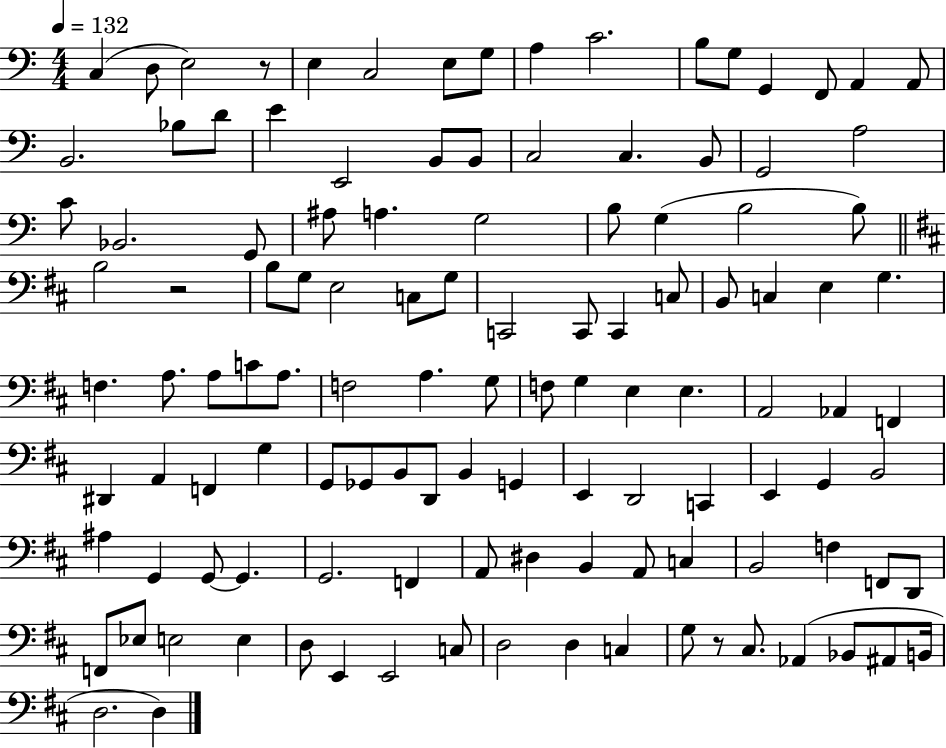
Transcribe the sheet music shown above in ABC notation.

X:1
T:
M:4/4
L:1/8
Q:1/4=132
K:C clef=bass
(C,2 D, E,4) z | E,2 C,4 E, G, | A,2 C6 | B, G, G,,2 F,, A,,2 A,, |
B,,6 _B, D | E2 E,,4 B,, B,, | C,4 C,3 B,, | G,,4 A,4 |
C _B,,6 G,, | ^A, =A,3 G,4 | B, (G,2 B,4 B,) ||
K:Bm clef=bass
B,4 z4 | B, G, E,4 =C, G, | =C,,4 =C,, =C,,2 =C, | B,, =C,2 E,2 G,3 |
=F,3 A,3/2 A, =C A,3/2 | =F,4 A,3 G, | =F, G,2 E,2 E,3 | A,,4 _A,,2 =F,,2 |
^D,,2 A,,2 =F,,2 G,2 | G,, _G,, B,, D,, B,,2 =G,,2 | E,,2 D,,4 =C,,2 | E,,2 G,,2 B,,4 |
^A,2 G,,2 G,,- G,,3 | G,,6 =F,,2 | A,, ^D,2 B,,2 A,, =C,2 | B,,4 =F,2 =F,, D,, |
=F,, _E, =E,4 =E,2 | D, E,,2 E,,4 =C, | D,4 D,2 =C,2 | G, z C,3/2 (_A,,2 _B,, ^A,, =B,,/2 |
D,6 D,2) |]